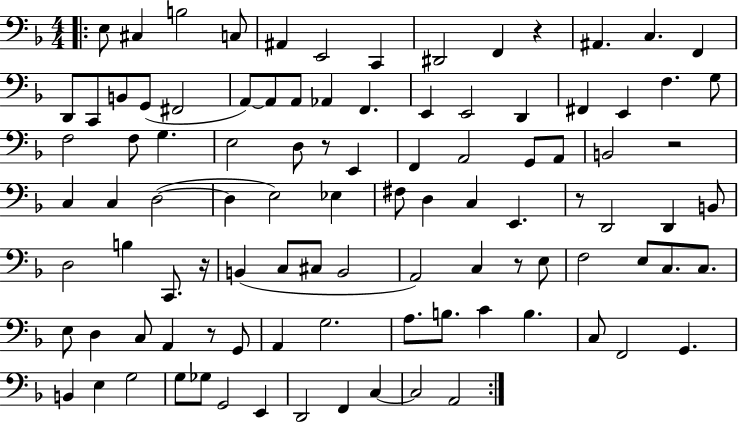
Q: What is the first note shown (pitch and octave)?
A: E3